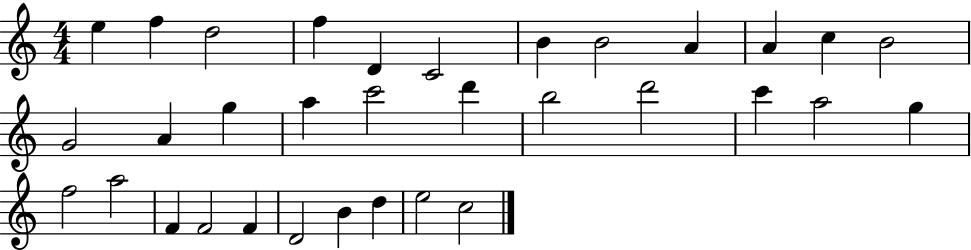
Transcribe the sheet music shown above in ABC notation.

X:1
T:
M:4/4
L:1/8
K:C
e2 f2 d4 | f2 D2 C4 | B2 B4 A2 | A2 c2 B4 |
G4 A2 g2 | a2 c'4 d'2 | b4 d'4 | c'2 a4 g2 |
f4 a4 | F2 F4 F2 | D4 B2 d2 | e4 c4 |]